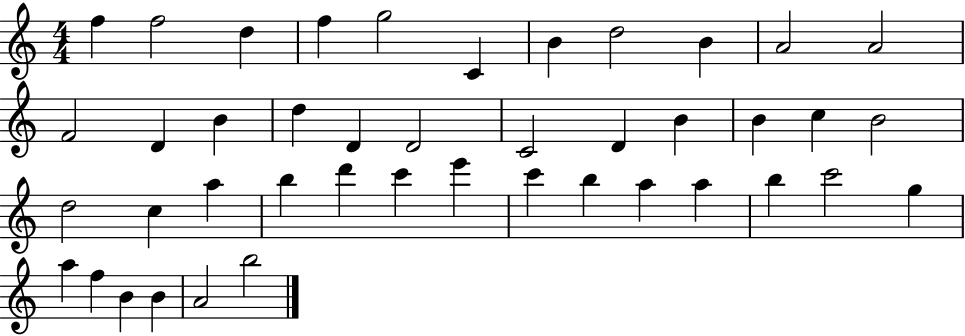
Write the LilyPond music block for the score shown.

{
  \clef treble
  \numericTimeSignature
  \time 4/4
  \key c \major
  f''4 f''2 d''4 | f''4 g''2 c'4 | b'4 d''2 b'4 | a'2 a'2 | \break f'2 d'4 b'4 | d''4 d'4 d'2 | c'2 d'4 b'4 | b'4 c''4 b'2 | \break d''2 c''4 a''4 | b''4 d'''4 c'''4 e'''4 | c'''4 b''4 a''4 a''4 | b''4 c'''2 g''4 | \break a''4 f''4 b'4 b'4 | a'2 b''2 | \bar "|."
}